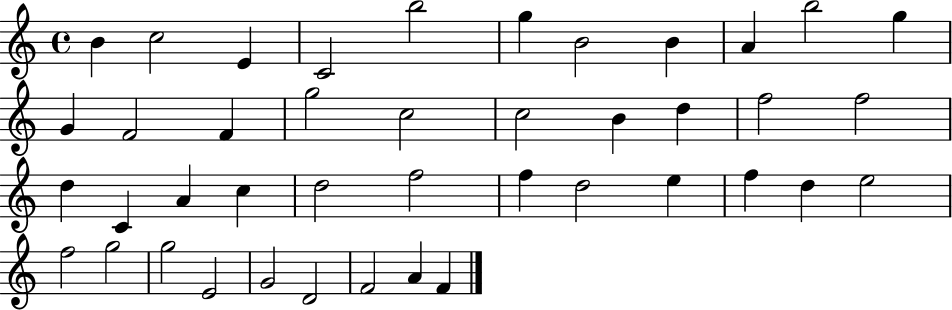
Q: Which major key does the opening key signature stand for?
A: C major